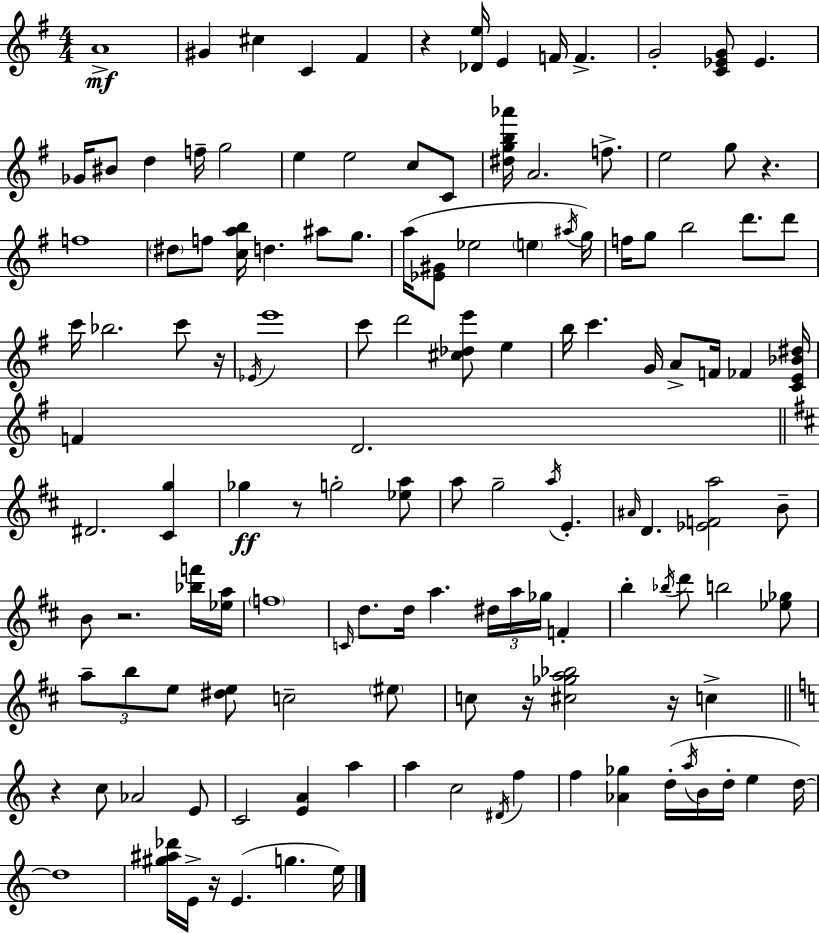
{
  \clef treble
  \numericTimeSignature
  \time 4/4
  \key e \minor
  a'1->\mf | gis'4 cis''4 c'4 fis'4 | r4 <des' e''>16 e'4 f'16 f'4.-> | g'2-. <c' ees' g'>8 ees'4. | \break ges'16 bis'8 d''4 f''16-- g''2 | e''4 e''2 c''8 c'8 | <dis'' g'' b'' aes'''>16 a'2. f''8.-> | e''2 g''8 r4. | \break f''1 | \parenthesize dis''8 f''8 <c'' a'' b''>16 d''4. ais''8 g''8. | a''16( <ees' gis'>8 ees''2 \parenthesize e''4 \acciaccatura { ais''16 } g''16) | f''16 g''8 b''2 d'''8. d'''8 | \break c'''16 bes''2. c'''8 r16 | \acciaccatura { ees'16 } e'''1 | c'''8 d'''2 <cis'' des'' e'''>8 e''4 | b''16 c'''4. g'16 a'8-> f'16 fes'4 <c' e' bes' dis''>16 | \break f'4 d'2. | \bar "||" \break \key d \major dis'2. <cis' g''>4 | ges''4\ff r8 g''2-. <ees'' a''>8 | a''8 g''2-- \acciaccatura { a''16 } e'4.-. | \grace { ais'16 } d'4. <ees' f' a''>2 b'8-- | \break b'8 r2. <bes'' f'''>16 <ees'' a''>16 | \parenthesize f''1 | \grace { c'16 } d''8. d''16 a''4. \tuplet 3/2 { dis''16 a''16 ges''16 } f'4-. | b''4-. \acciaccatura { bes''16 } d'''8 b''2 <ees'' ges''>8 | \break \tuplet 3/2 { a''8-- b''8 e''8 } <dis'' e''>8 c''2-- \parenthesize eis''8 | c''8 r16 <cis'' ges'' a'' bes''>2 r16 c''4-> | \bar "||" \break \key a \minor r4 c''8 aes'2 e'8 | c'2 <e' a'>4 a''4 | a''4 c''2 \acciaccatura { dis'16 } f''4 | f''4 <aes' ges''>4 d''16-.( \acciaccatura { a''16 } b'16 d''16-. e''4 d''16~) | \break d''1 | <gis'' ais'' des'''>16 e'16-> r16 e'4.( g''4. e''16) | \bar "|."
}